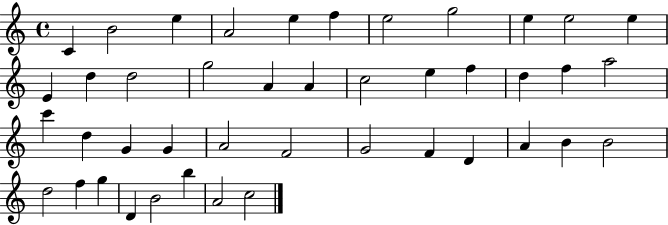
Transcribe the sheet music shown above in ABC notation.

X:1
T:
M:C
L:1/8
K:C
C2 B4 e2 | A4 e2 f2 | e4 g4 | e2 e4 e2 |
E2 d2 d4 | g4 A2 A2 | c4 e2 f2 | d2 f2 a4 |
c'2 d2 G2 G2 | A4 F4 | G4 F2 D2 | A2 B2 B4 |
d4 f2 g2 | D2 B4 b2 | A4 c4 |]